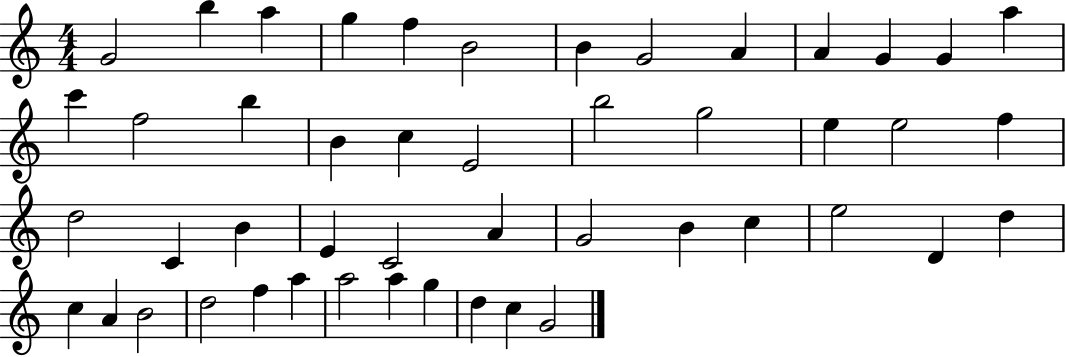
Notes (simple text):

G4/h B5/q A5/q G5/q F5/q B4/h B4/q G4/h A4/q A4/q G4/q G4/q A5/q C6/q F5/h B5/q B4/q C5/q E4/h B5/h G5/h E5/q E5/h F5/q D5/h C4/q B4/q E4/q C4/h A4/q G4/h B4/q C5/q E5/h D4/q D5/q C5/q A4/q B4/h D5/h F5/q A5/q A5/h A5/q G5/q D5/q C5/q G4/h